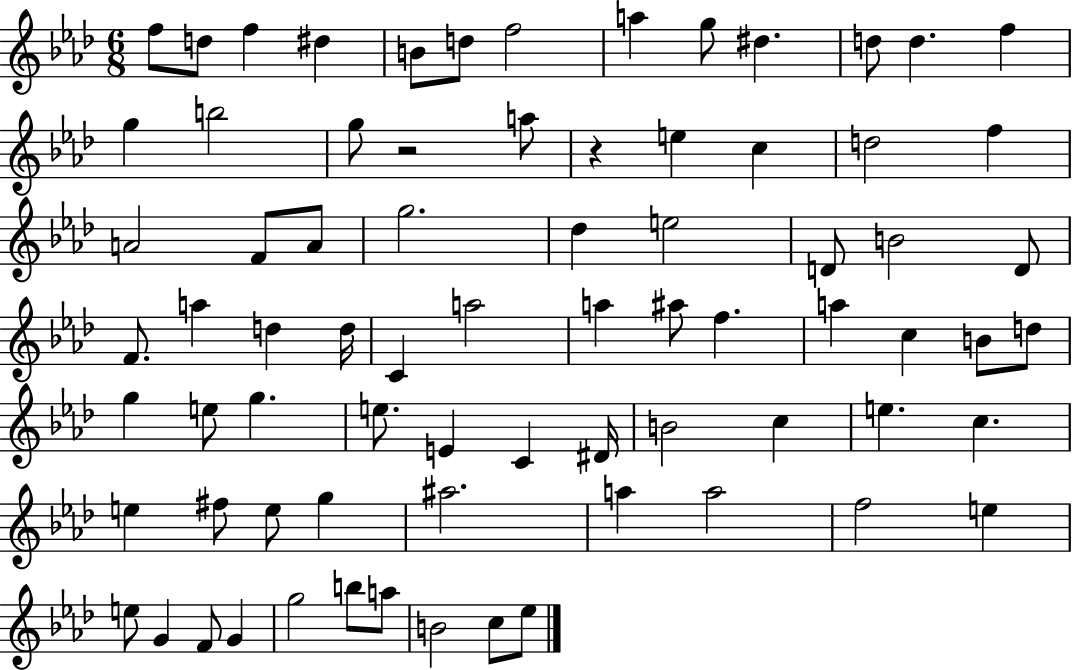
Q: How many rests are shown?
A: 2